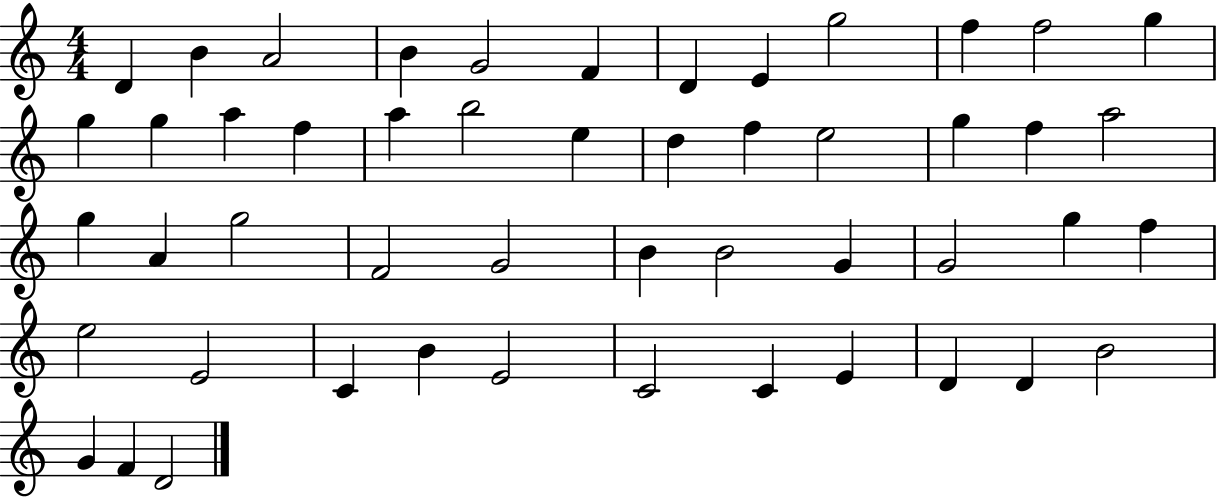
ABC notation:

X:1
T:
M:4/4
L:1/8
K:C
D2 B2 A4 | B2 G4 F2 | D2 E2 g4 | f2 f4 g2 |
g2 g2 a2 f2 | a2 b4 e2 | d2 f2 e4 | g2 f2 a4 |
g2 A2 g4 | F4 G4 | B2 B4 G2 | G4 g2 f2 |
e4 E4 | C2 B2 E4 | C4 C2 E2 | D2 D2 B4 |
G2 F2 D4 |]